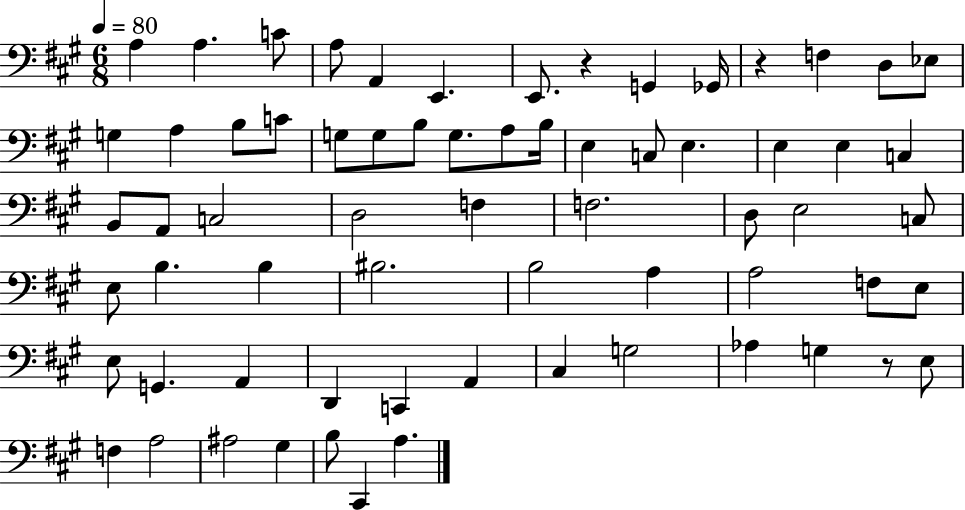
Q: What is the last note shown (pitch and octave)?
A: A3